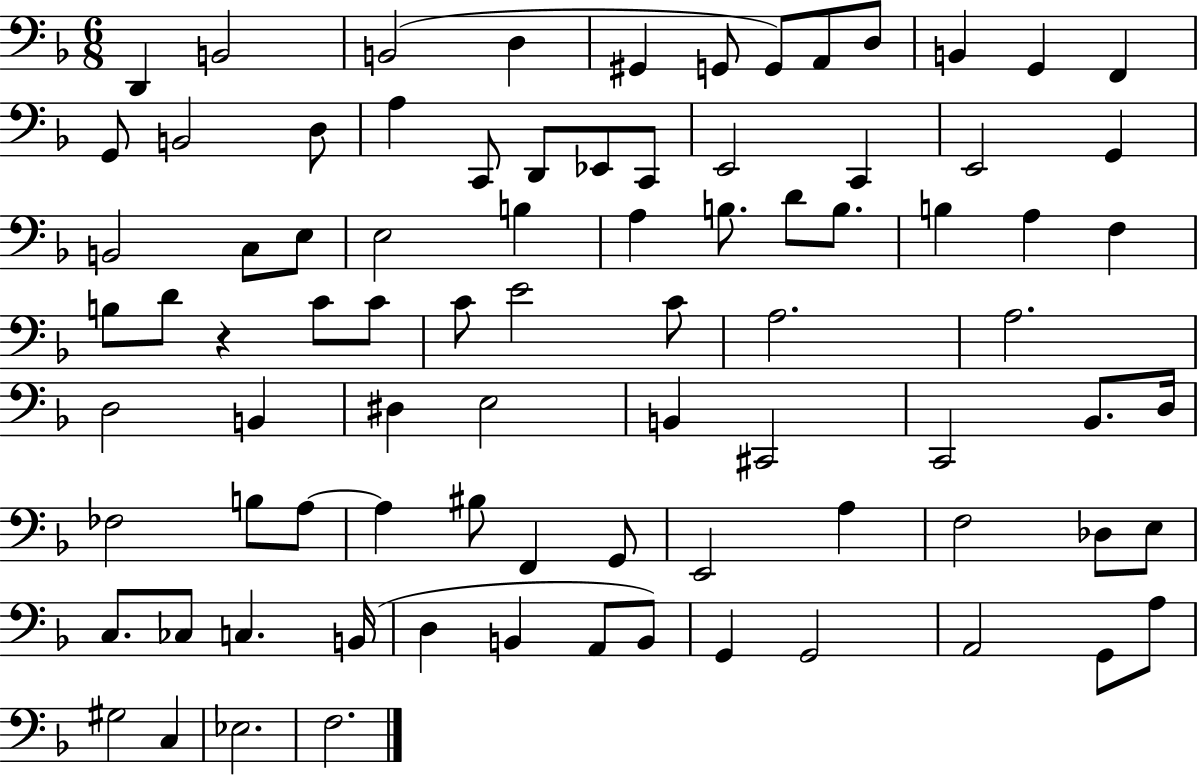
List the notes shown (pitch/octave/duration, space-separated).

D2/q B2/h B2/h D3/q G#2/q G2/e G2/e A2/e D3/e B2/q G2/q F2/q G2/e B2/h D3/e A3/q C2/e D2/e Eb2/e C2/e E2/h C2/q E2/h G2/q B2/h C3/e E3/e E3/h B3/q A3/q B3/e. D4/e B3/e. B3/q A3/q F3/q B3/e D4/e R/q C4/e C4/e C4/e E4/h C4/e A3/h. A3/h. D3/h B2/q D#3/q E3/h B2/q C#2/h C2/h Bb2/e. D3/s Fb3/h B3/e A3/e A3/q B#3/e F2/q G2/e E2/h A3/q F3/h Db3/e E3/e C3/e. Cb3/e C3/q. B2/s D3/q B2/q A2/e B2/e G2/q G2/h A2/h G2/e A3/e G#3/h C3/q Eb3/h. F3/h.